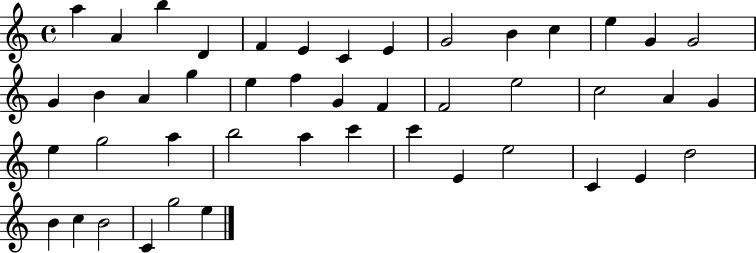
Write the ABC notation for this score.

X:1
T:
M:C
L:1/8
K:C
a2 A2 b2 D2 | F2 E2 C2 E2 | G4 B2 c2 | e2 G2 G4 |
G2 B2 A2 g2 | e2 f2 G2 F2 | F4 e4 | c4 A2 G2 |
e2 g4 a2 | b4 a2 c'2 | c'2 E2 e4 | C2 E2 d4 |
B2 c2 B4 | C2 g4 e2 |]